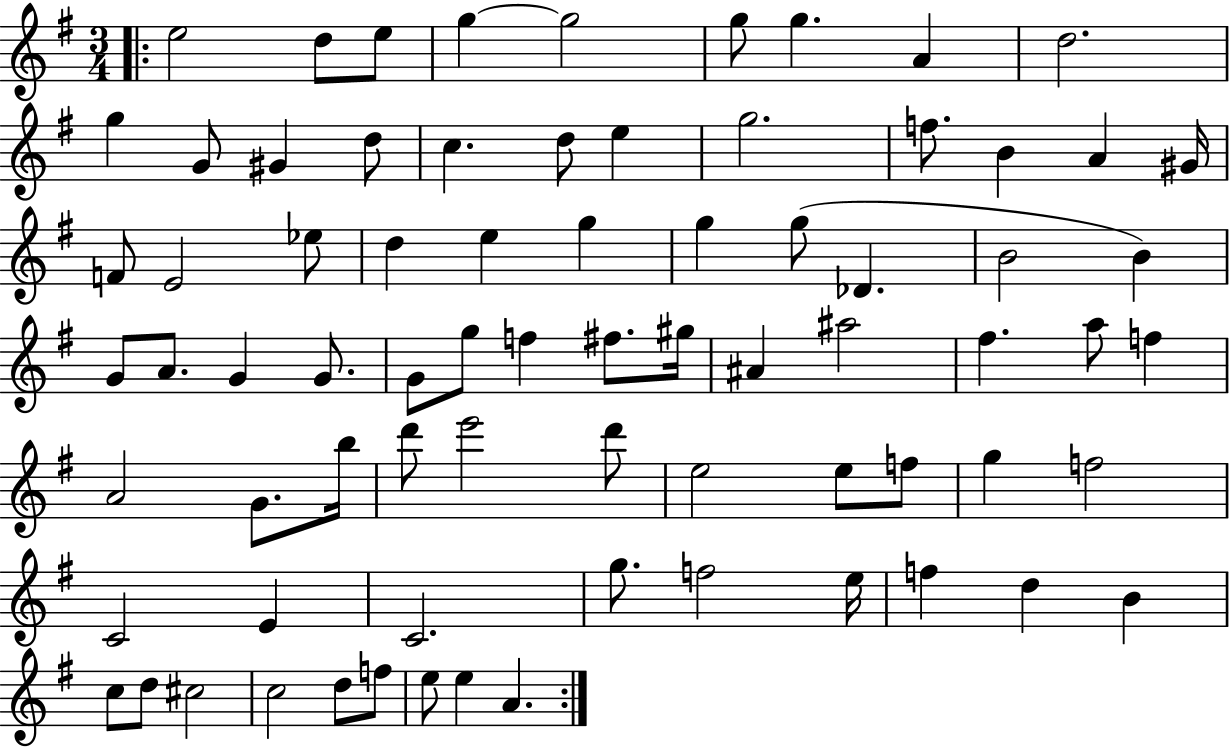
E5/h D5/e E5/e G5/q G5/h G5/e G5/q. A4/q D5/h. G5/q G4/e G#4/q D5/e C5/q. D5/e E5/q G5/h. F5/e. B4/q A4/q G#4/s F4/e E4/h Eb5/e D5/q E5/q G5/q G5/q G5/e Db4/q. B4/h B4/q G4/e A4/e. G4/q G4/e. G4/e G5/e F5/q F#5/e. G#5/s A#4/q A#5/h F#5/q. A5/e F5/q A4/h G4/e. B5/s D6/e E6/h D6/e E5/h E5/e F5/e G5/q F5/h C4/h E4/q C4/h. G5/e. F5/h E5/s F5/q D5/q B4/q C5/e D5/e C#5/h C5/h D5/e F5/e E5/e E5/q A4/q.